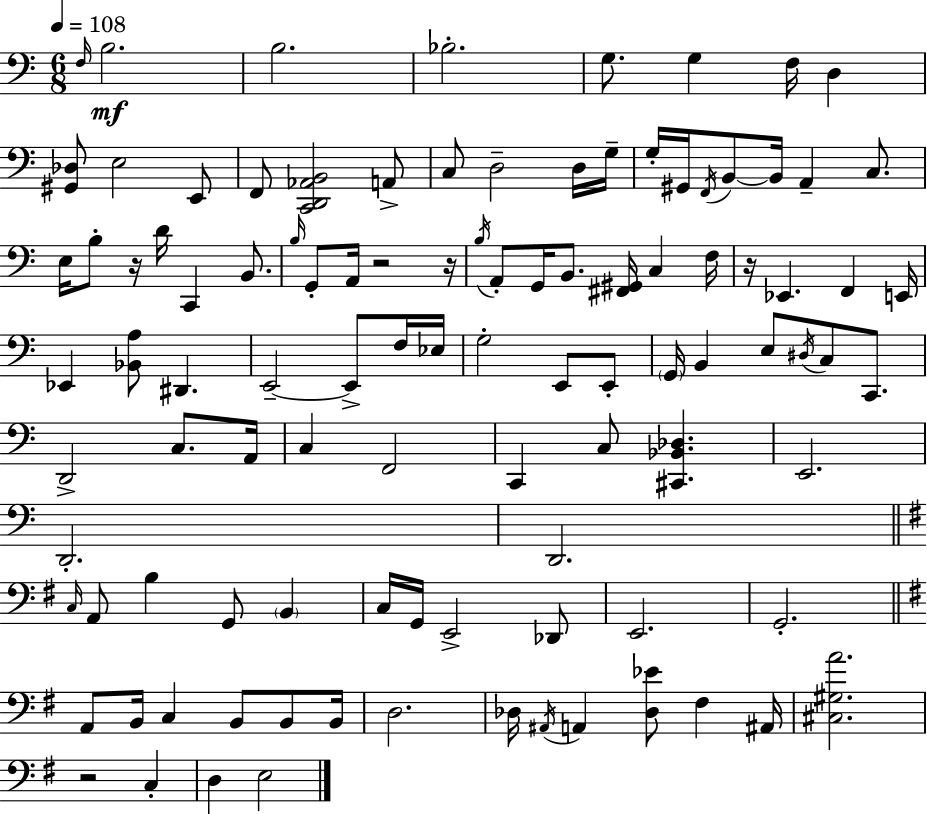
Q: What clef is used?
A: bass